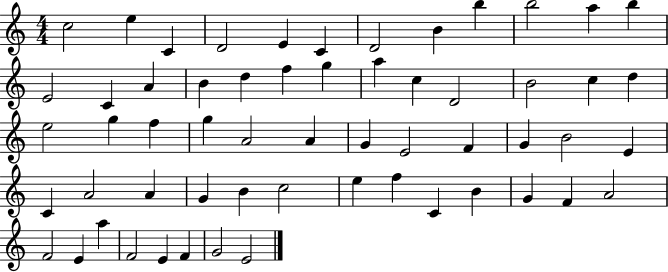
C5/h E5/q C4/q D4/h E4/q C4/q D4/h B4/q B5/q B5/h A5/q B5/q E4/h C4/q A4/q B4/q D5/q F5/q G5/q A5/q C5/q D4/h B4/h C5/q D5/q E5/h G5/q F5/q G5/q A4/h A4/q G4/q E4/h F4/q G4/q B4/h E4/q C4/q A4/h A4/q G4/q B4/q C5/h E5/q F5/q C4/q B4/q G4/q F4/q A4/h F4/h E4/q A5/q F4/h E4/q F4/q G4/h E4/h